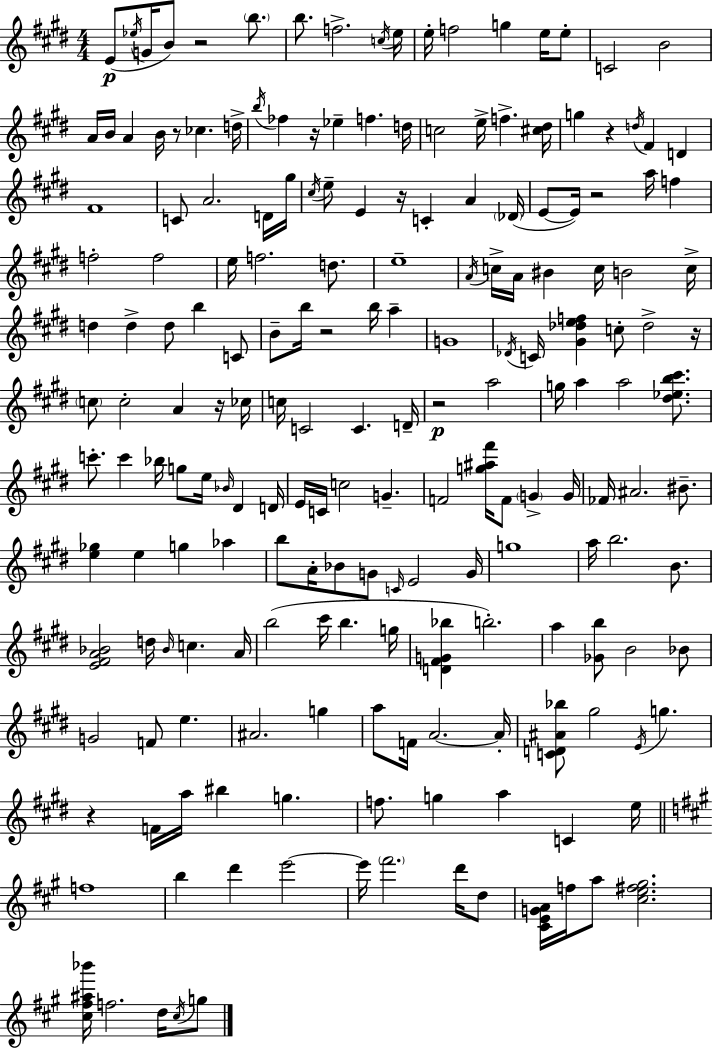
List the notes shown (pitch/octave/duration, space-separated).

E4/e {Eb5/s} G4/s B4/e R/h B5/e. B5/e. F5/h. {C5/s} E5/s E5/s F5/h G5/q E5/s E5/e C4/h B4/h A4/s B4/s A4/q B4/s R/e Cb5/q. D5/s {B5/s} Fb5/q R/s Eb5/q F5/q. D5/s C5/h E5/s F5/q. [C#5,D#5]/s G5/q R/q {D5/s} F#4/q D4/q F#4/w C4/e A4/h. D4/s G#5/s {C#5/s} E5/e E4/q R/s C4/q A4/q Db4/s E4/e E4/s R/h A5/s F5/q F5/h F5/h E5/s F5/h. D5/e. E5/w {A4/s} C5/s A4/s B#4/q C5/s B4/h C5/s D5/q D5/q D5/e B5/q C4/e B4/e B5/s R/h B5/s A5/q G4/w {Db4/s} C4/s [G#4,Db5,E5,F5]/q C5/e Db5/h R/s C5/e C5/h A4/q R/s Cb5/s C5/s C4/h C4/q. D4/s R/h A5/h G5/s A5/q A5/h [D#5,Eb5,B5,C#6]/e. C6/e. C6/q Bb5/s G5/e E5/s {Bb4/s} D#4/q D4/s E4/s C4/s C5/h G4/q. F4/h [G5,A#5,F#6]/s F4/e G4/q G4/s Fb4/s A#4/h. B#4/e. [E5,Gb5]/q E5/q G5/q Ab5/q B5/e A4/s Bb4/e G4/e {C4/s} E4/h G4/s G5/w A5/s B5/h. B4/e. [E4,F#4,A4,Bb4]/h D5/s {Bb4/s} C5/q. A4/s B5/h C#6/s B5/q. G5/s [D4,F#4,G4,Bb5]/q B5/h. A5/q [Gb4,B5]/e B4/h Bb4/e G4/h F4/e E5/q. A#4/h. G5/q A5/e F4/s A4/h. A4/s [C4,D4,A#4,Bb5]/e G#5/h {E4/s} G5/q. R/q F4/s A5/s B#5/q G5/q. F5/e. G5/q A5/q C4/q E5/s F5/w B5/q D6/q E6/h E6/s F#6/h. D6/s D5/e [C#4,E4,G4,A4]/s F5/s A5/e [C#5,E5,F#5,G#5]/h. [C#5,F#5,A#5,Bb6]/s F5/h. D5/s {C#5/s} G5/e